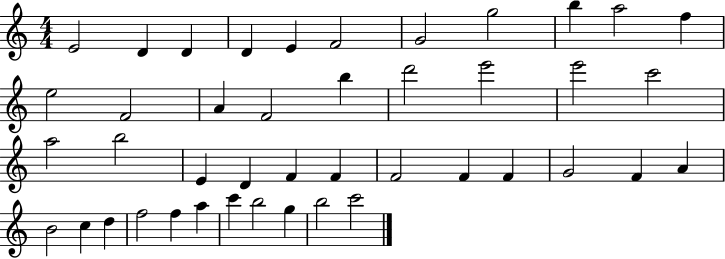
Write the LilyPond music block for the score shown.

{
  \clef treble
  \numericTimeSignature
  \time 4/4
  \key c \major
  e'2 d'4 d'4 | d'4 e'4 f'2 | g'2 g''2 | b''4 a''2 f''4 | \break e''2 f'2 | a'4 f'2 b''4 | d'''2 e'''2 | e'''2 c'''2 | \break a''2 b''2 | e'4 d'4 f'4 f'4 | f'2 f'4 f'4 | g'2 f'4 a'4 | \break b'2 c''4 d''4 | f''2 f''4 a''4 | c'''4 b''2 g''4 | b''2 c'''2 | \break \bar "|."
}